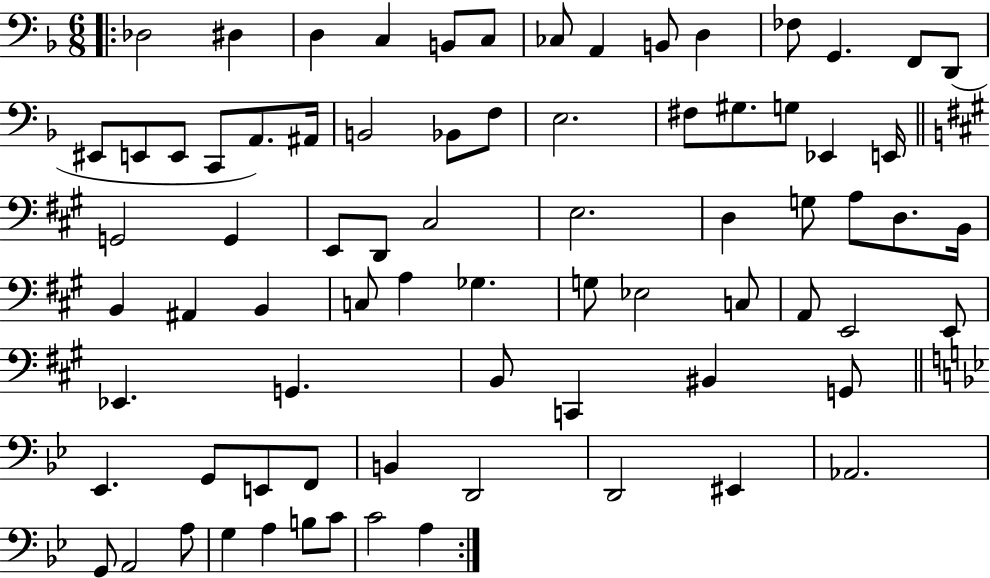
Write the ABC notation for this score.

X:1
T:
M:6/8
L:1/8
K:F clef=bass
|: _D,4 ^D,2 | D,2 C,2 =B,, C, | _C, A,,2 =B,, D,2 | _F, G,,3 =F,, (D,, |
^E,, =E,, =E,, C,, A,,3/2) ^A,,/2 | =B,,4 _B,, F, | E,6 | ^F, ^G,3/2 =G, _E,,2 =E,,/2 ||
K:A clef=bass
=G,,4 =G,,2 | E,, D,, C,4 | E,6 | D,2 =G, A, D,3/2 B,,/2 |
B,,2 ^A,,2 B,,2 | =C, A,2 _G,3 | =G, _E,4 =C, | A,, E,,4 E,, |
_E,,3 =G,,3 | B,, =C,,2 ^B,,2 =G,, ||
K:Bb clef=bass
E,,3 G,, =E,, F,, | =B,,2 D,,4 | D,,4 ^E,,2 | _A,,6 |
G,, A,,4 A, | G,2 A,2 =B, C | C4 A,2 :|